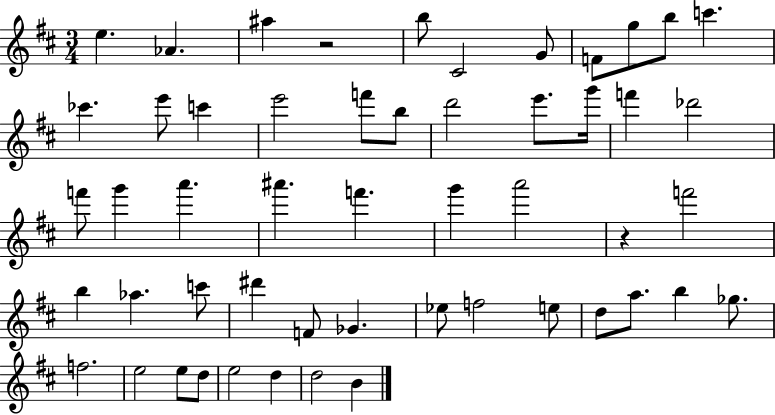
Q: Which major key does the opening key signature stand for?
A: D major